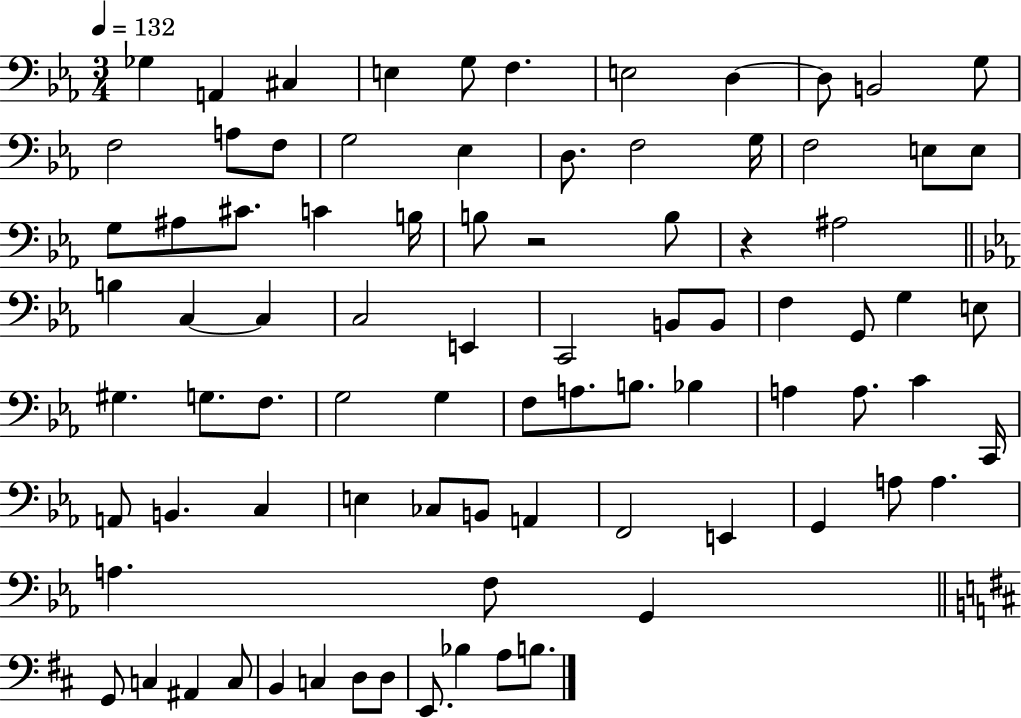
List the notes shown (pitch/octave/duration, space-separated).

Gb3/q A2/q C#3/q E3/q G3/e F3/q. E3/h D3/q D3/e B2/h G3/e F3/h A3/e F3/e G3/h Eb3/q D3/e. F3/h G3/s F3/h E3/e E3/e G3/e A#3/e C#4/e. C4/q B3/s B3/e R/h B3/e R/q A#3/h B3/q C3/q C3/q C3/h E2/q C2/h B2/e B2/e F3/q G2/e G3/q E3/e G#3/q. G3/e. F3/e. G3/h G3/q F3/e A3/e. B3/e. Bb3/q A3/q A3/e. C4/q C2/s A2/e B2/q. C3/q E3/q Cb3/e B2/e A2/q F2/h E2/q G2/q A3/e A3/q. A3/q. F3/e G2/q G2/e C3/q A#2/q C3/e B2/q C3/q D3/e D3/e E2/e. Bb3/q A3/e B3/e.